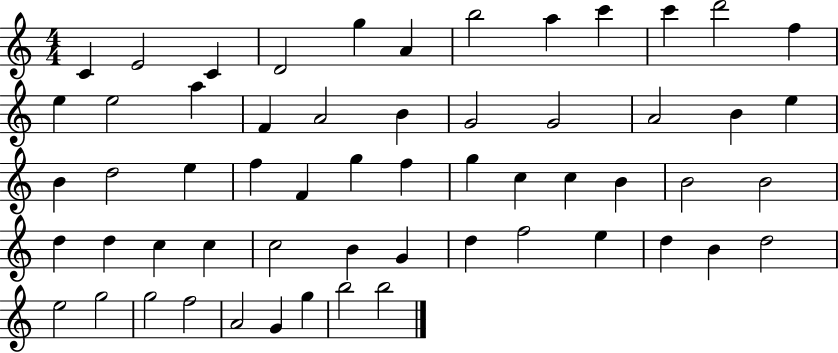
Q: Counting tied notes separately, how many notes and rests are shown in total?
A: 58